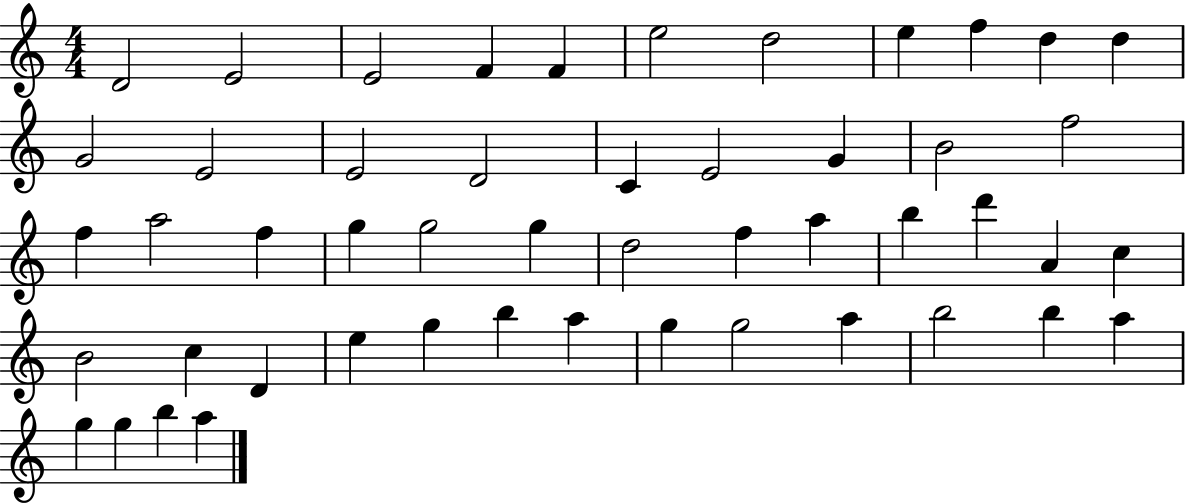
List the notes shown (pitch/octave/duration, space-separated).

D4/h E4/h E4/h F4/q F4/q E5/h D5/h E5/q F5/q D5/q D5/q G4/h E4/h E4/h D4/h C4/q E4/h G4/q B4/h F5/h F5/q A5/h F5/q G5/q G5/h G5/q D5/h F5/q A5/q B5/q D6/q A4/q C5/q B4/h C5/q D4/q E5/q G5/q B5/q A5/q G5/q G5/h A5/q B5/h B5/q A5/q G5/q G5/q B5/q A5/q